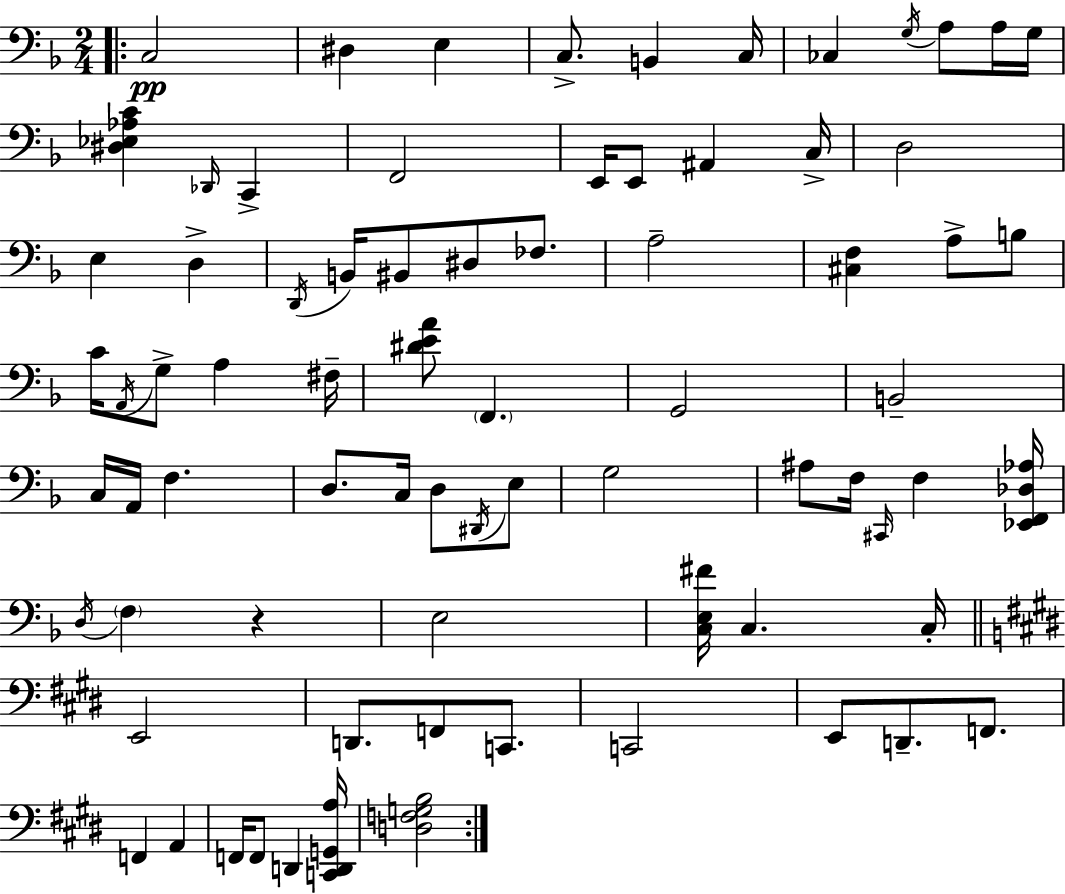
C3/h D#3/q E3/q C3/e. B2/q C3/s Cb3/q {G3/s} A3/e A3/s G3/s [D#3,Eb3,Ab3,C4]/q {Db2/s} C2/q F2/h E2/s E2/e A#2/q C3/s D3/h E3/q D3/q {D2/s} B2/s B#2/e D#3/e Fb3/e. A3/h [C#3,F3]/q A3/e B3/e C4/s {A2/s} G3/e A3/q F#3/s [D#4,E4,A4]/e F2/q. G2/h B2/h C3/s A2/s F3/q. D3/e. C3/s D3/e {D#2/s} E3/e G3/h A#3/e F3/s {C#2/s} F3/q [Eb2,F2,Db3,Ab3]/s {D3/s} F3/q R/q E3/h [C3,E3,F#4]/s C3/q. C3/s E2/h D2/e. F2/e C2/e. C2/h E2/e D2/e. F2/e. F2/q A2/q F2/s F2/e D2/q [C2,D2,G2,A3]/s [D3,F3,G3,B3]/h